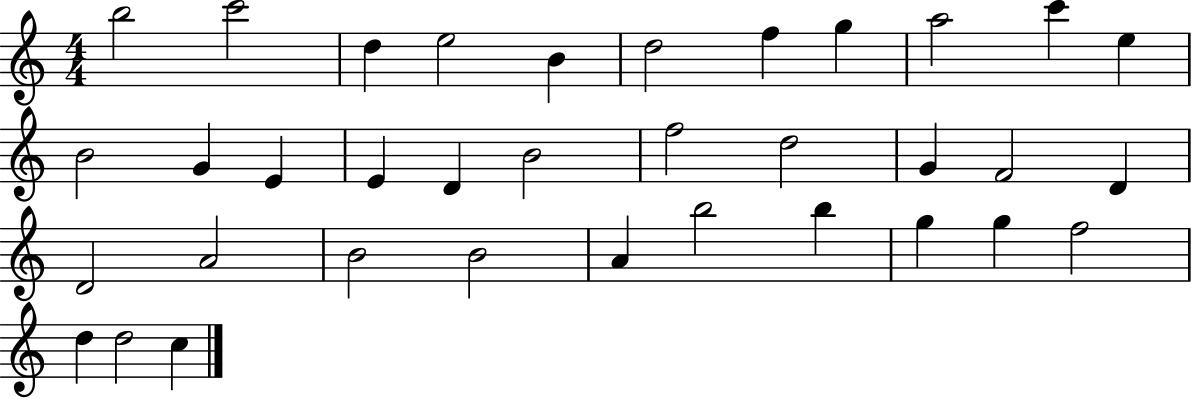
B5/h C6/h D5/q E5/h B4/q D5/h F5/q G5/q A5/h C6/q E5/q B4/h G4/q E4/q E4/q D4/q B4/h F5/h D5/h G4/q F4/h D4/q D4/h A4/h B4/h B4/h A4/q B5/h B5/q G5/q G5/q F5/h D5/q D5/h C5/q